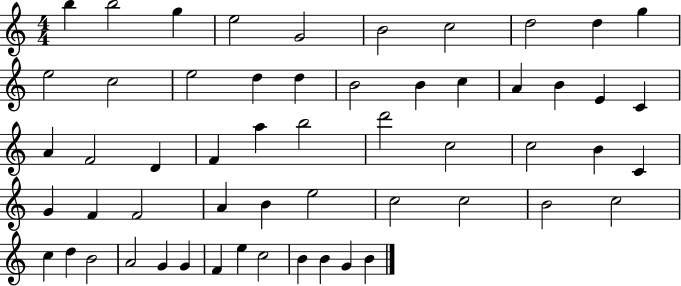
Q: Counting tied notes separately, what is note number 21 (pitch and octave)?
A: E4